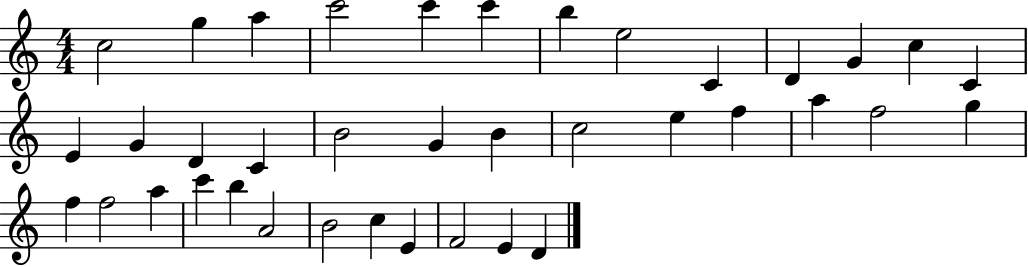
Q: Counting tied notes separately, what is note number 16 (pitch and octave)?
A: D4